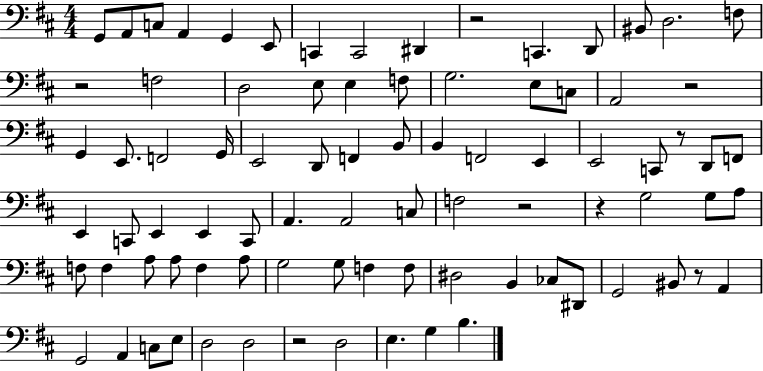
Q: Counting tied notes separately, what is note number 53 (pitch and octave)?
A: A3